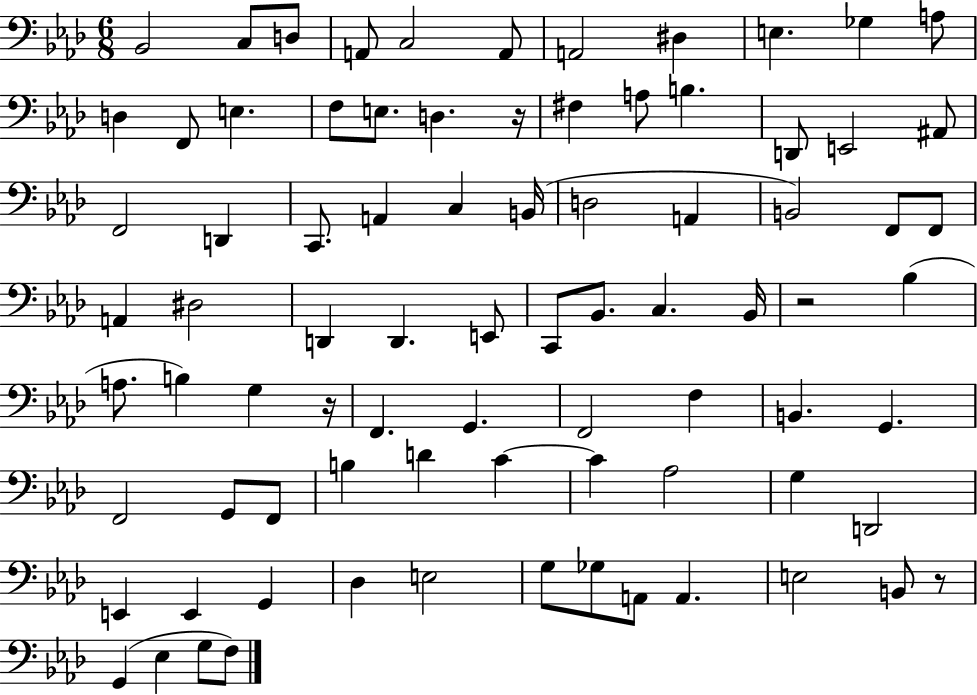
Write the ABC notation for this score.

X:1
T:
M:6/8
L:1/8
K:Ab clef=bass
B,,4 C, =D, | =A,, C,4 =A,, | =A,,4 ^D,2 | =E,3 _G,2 =A, |
=D,2 F,, =E,3 | F, =E,3/2 =D,3 z/2 | ^F,2 =A, =B,3 | =D,, =E,,4 ^A,, |
F,,4 =D,,2 | C,,3/2 =A,,2 C,2 (=B,,/2 | =D,4 =A,,2 | =B,,4) F,, F,, |
=A,,2 ^D,4 | =D,,2 =D,,3 =E,, | C,, B,,3/2 C,3 B,,/2 | z4 (B,2 |
=A,3/2 =B,2) G,2 z/2 | F,,3 G,,3 | F,,4 F,2 | =B,,3 G,,3 |
F,,4 G,, F,, | =B,2 =D2 C2- | C2 A,4 | G,2 =D,,4 |
=E,,2 =E,,2 G,,2 | D,2 =E,4 | G, _G, =A,, =A,,3 | =E,4 =B,, z |
(G,,2 E,2 G, F,) |]